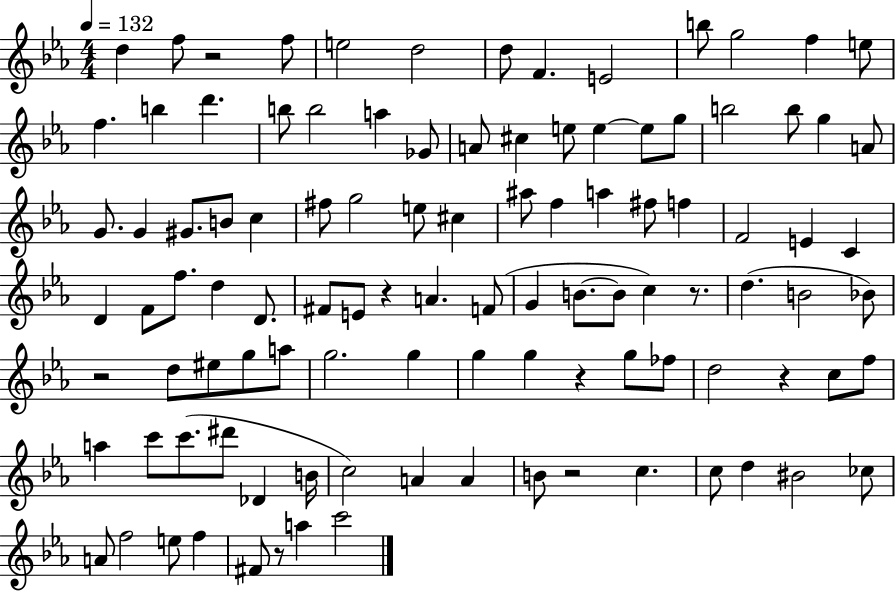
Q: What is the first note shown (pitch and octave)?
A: D5